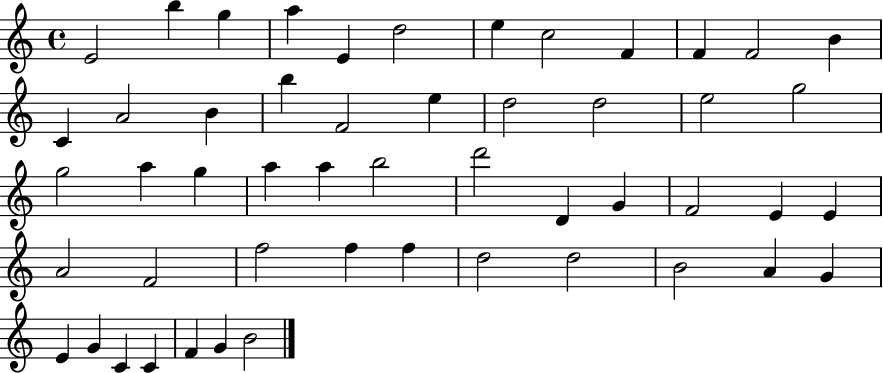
E4/h B5/q G5/q A5/q E4/q D5/h E5/q C5/h F4/q F4/q F4/h B4/q C4/q A4/h B4/q B5/q F4/h E5/q D5/h D5/h E5/h G5/h G5/h A5/q G5/q A5/q A5/q B5/h D6/h D4/q G4/q F4/h E4/q E4/q A4/h F4/h F5/h F5/q F5/q D5/h D5/h B4/h A4/q G4/q E4/q G4/q C4/q C4/q F4/q G4/q B4/h